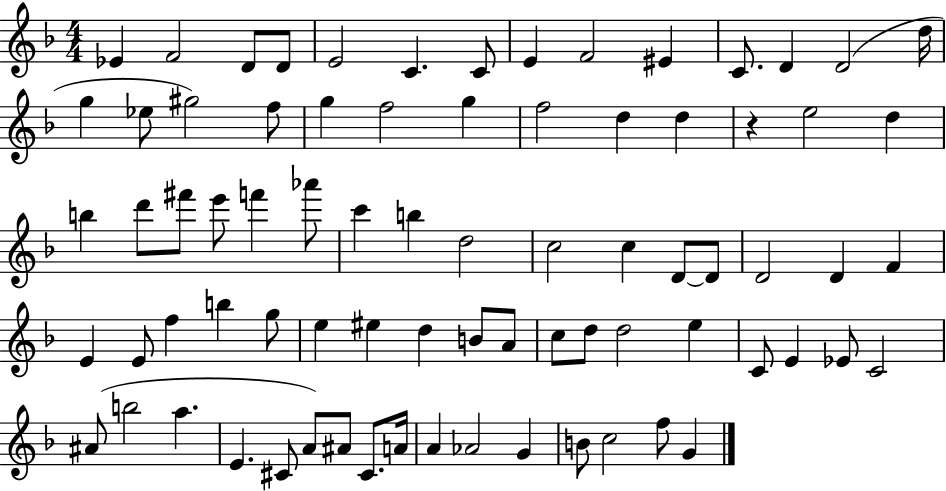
Eb4/q F4/h D4/e D4/e E4/h C4/q. C4/e E4/q F4/h E#4/q C4/e. D4/q D4/h D5/s G5/q Eb5/e G#5/h F5/e G5/q F5/h G5/q F5/h D5/q D5/q R/q E5/h D5/q B5/q D6/e F#6/e E6/e F6/q Ab6/e C6/q B5/q D5/h C5/h C5/q D4/e D4/e D4/h D4/q F4/q E4/q E4/e F5/q B5/q G5/e E5/q E#5/q D5/q B4/e A4/e C5/e D5/e D5/h E5/q C4/e E4/q Eb4/e C4/h A#4/e B5/h A5/q. E4/q. C#4/e A4/e A#4/e C#4/e. A4/s A4/q Ab4/h G4/q B4/e C5/h F5/e G4/q